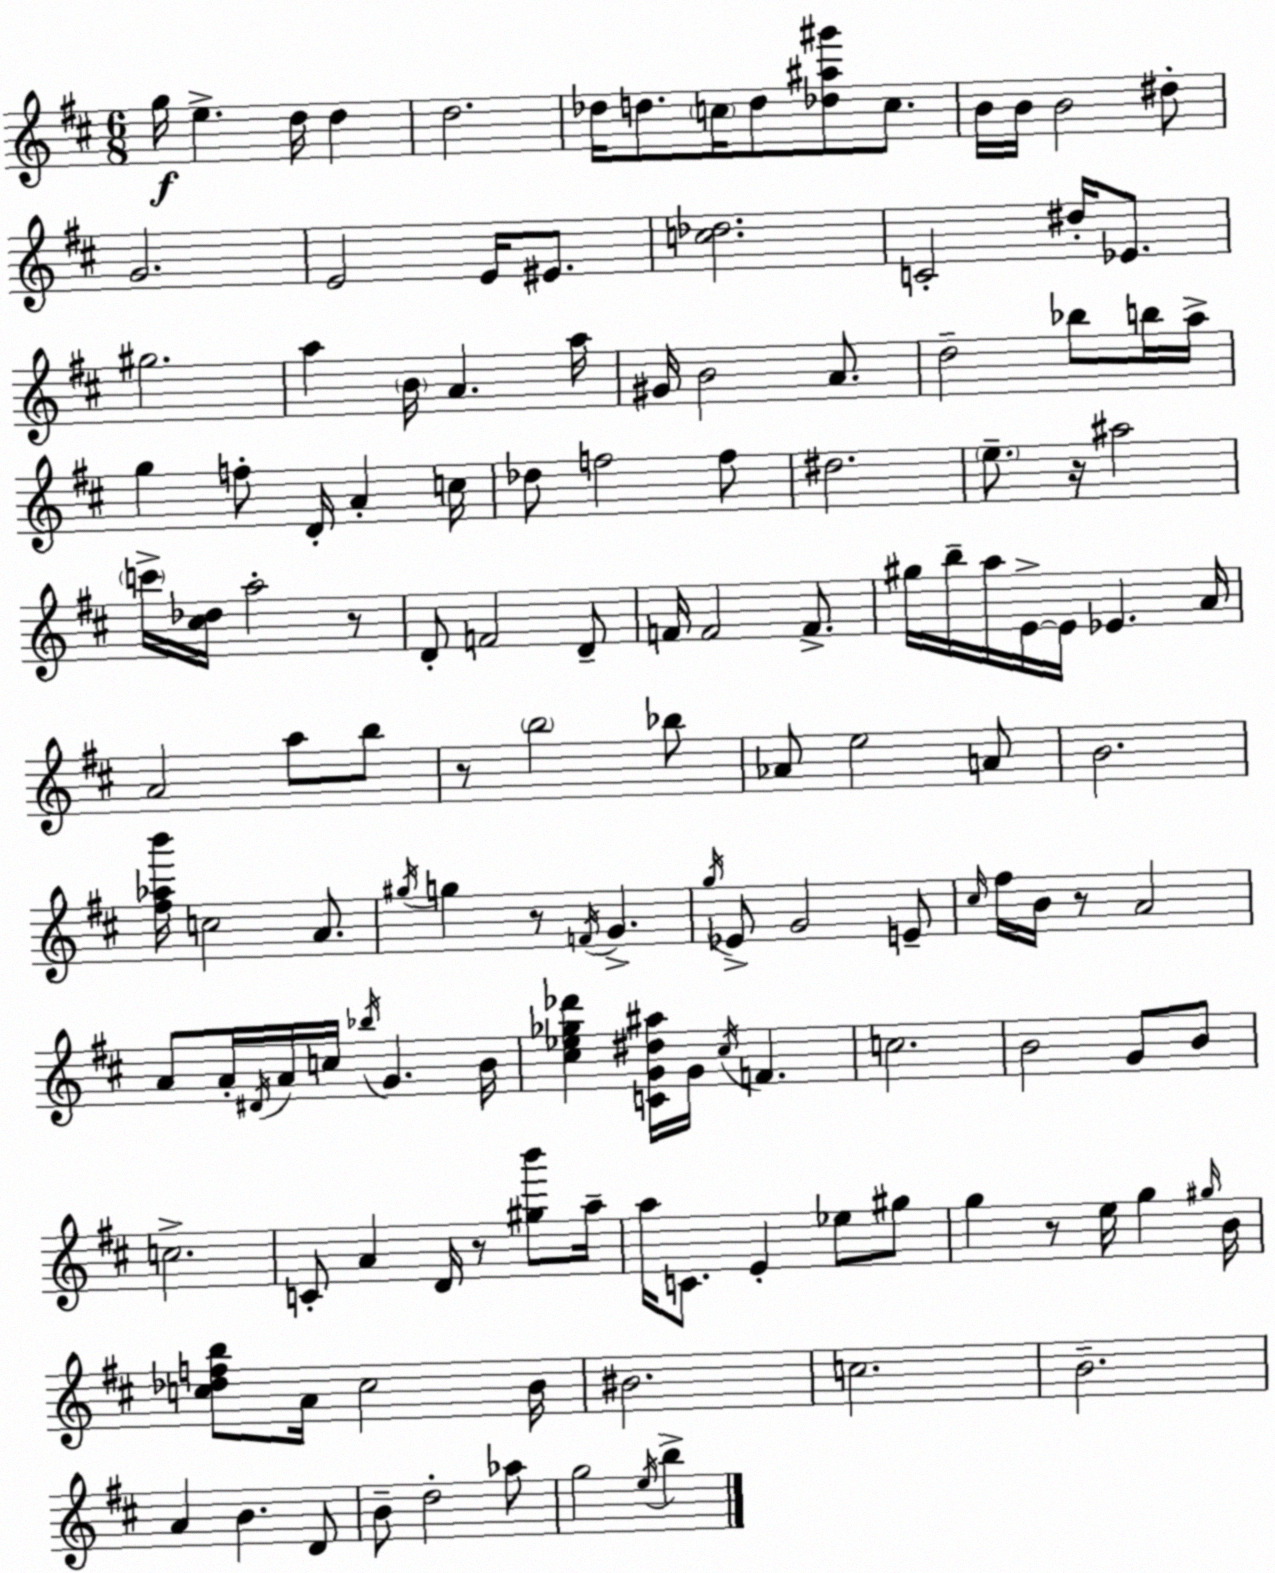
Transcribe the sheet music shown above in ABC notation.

X:1
T:
M:6/8
L:1/8
K:D
!f!g/2 !accent!e3 d/2 d2 | d6 | _d/2 =d3/2 =c/2 =d [_d^a^g'] =c3/2 | B/2 B/2 B4 .^d |
G6 | E4 E/2 ^E3/2 | [=c_d]6 | .=C4 .^d/2 _E3/2 |
^g6 | a2 B/2 A3 a/2 | ^G/2 B4 A3/2 | !tenuto!d4 _b =b/2 !accent!a/2 |
g2 .=f .D/2 .A2 =c/2 | _d =f4 =f | ^d6 | !tenuto!e3/2 z/2 ^a4 |
!accent!=c'/2 [^c_d]/2 .a4 z | .D =F4 !tenuto!D | =F/2 =F4 !accent!=F3/2 | ^g/2 !tenuto!b/2 a/2 !accent!E/2- E/2 _E3 A/2 |
A4 a b | z b4 _b | _A e4 =A | B6 |
[f_ab']/2 =c4 =A3/2 | {/^g/2} =g2 z {/=F/2} !accent!=G3 | {/g/2} !accent!_E G4 !tenuto!=E | {c/2} f/2 B/2 z A4 |
A .A/2 {/^D/2} A/2 =c/2 {/_b/2} G3 =B/2 | [c_e_g_d']2 [=C=G^d^a]/2 =G/2 {/^c/2} =F3 | =c6 | B4 G B |
!accent!=c6 | .=C A2 D/2 z [^gb'] !tenuto!a/2 | a/2 =C3/2 .E2 _e ^g | g2 z e/2 g2 {^g/2} B/2 |
[=c_d=fb] A/2 =c4 B/2 | ^B6 | =c6 | !tenuto!B6 |
A2 B3 D | !tenuto!B .d4 _a | g4 {/e/2} !accent!b2 |]